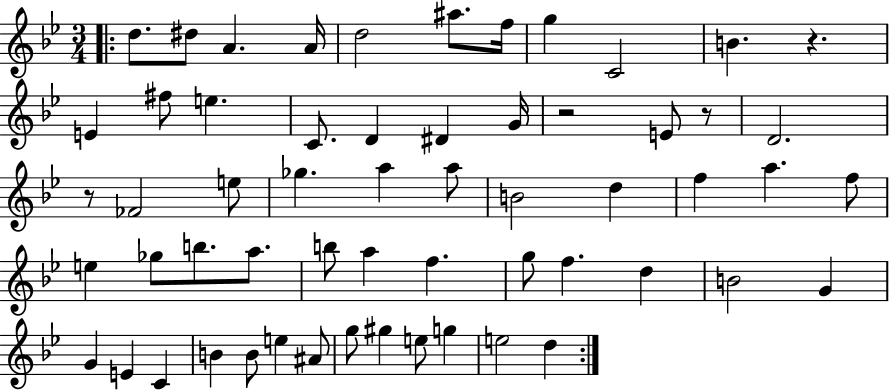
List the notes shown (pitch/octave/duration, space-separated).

D5/e. D#5/e A4/q. A4/s D5/h A#5/e. F5/s G5/q C4/h B4/q. R/q. E4/q F#5/e E5/q. C4/e. D4/q D#4/q G4/s R/h E4/e R/e D4/h. R/e Fb4/h E5/e Gb5/q. A5/q A5/e B4/h D5/q F5/q A5/q. F5/e E5/q Gb5/e B5/e. A5/e. B5/e A5/q F5/q. G5/e F5/q. D5/q B4/h G4/q G4/q E4/q C4/q B4/q B4/e E5/q A#4/e G5/e G#5/q E5/e G5/q E5/h D5/q